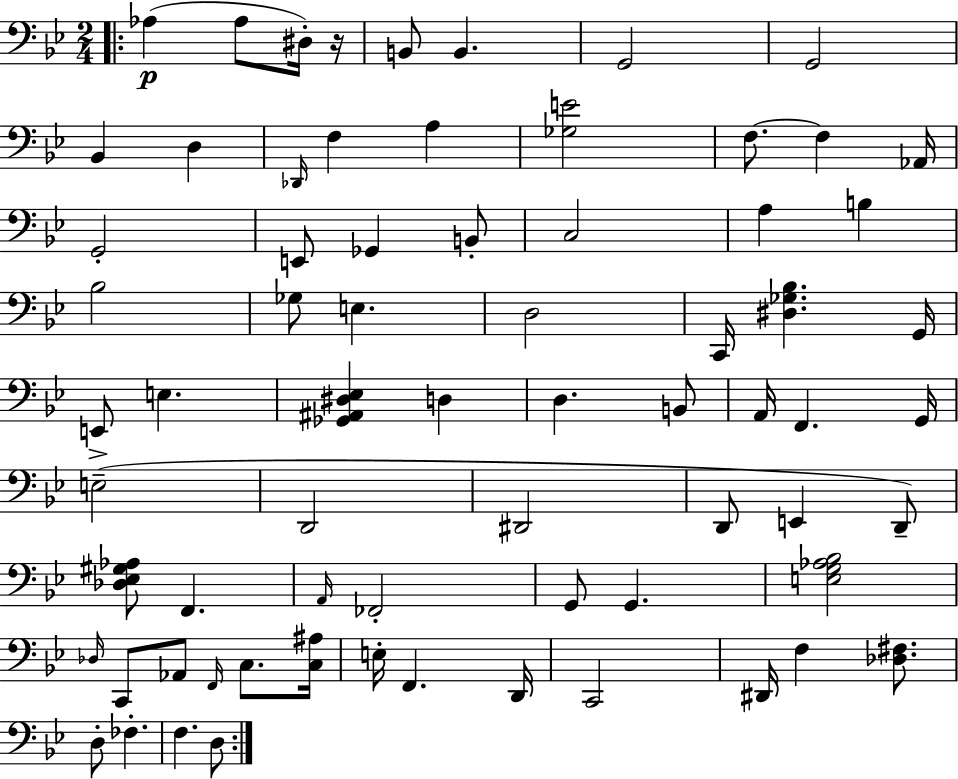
{
  \clef bass
  \numericTimeSignature
  \time 2/4
  \key bes \major
  \repeat volta 2 { \bar ".|:" aes4(\p aes8 dis16-.) r16 | b,8 b,4. | g,2 | g,2 | \break bes,4 d4 | \grace { des,16 } f4 a4 | <ges e'>2 | f8.~ f4 aes,16 | \break g,2-. | e,8 ges,4 b,8-. | c2 | a4 b4 | \break bes2 | ges8 e4. | d2 | c,16 <dis ges bes>4. g,16 | \break e,8-> e4. | <ges, ais, dis ees>4 d4 | d4. b,8 | a,16 f,4. g,16 | \break e2--( | d,2 | dis,2 | d,8 e,4 d,8--) | \break <des ees gis aes>8 f,4. | \grace { a,16 } fes,2-. | g,8 g,4. | <e g aes bes>2 | \break \grace { des16 } c,8 aes,8 \grace { f,16 } c8. <c ais>16 | e16-. f,4. d,16 | c,2 | dis,16 f4 <des fis>8. | \break d8-. fes4.-. | f4. d8 | }
}